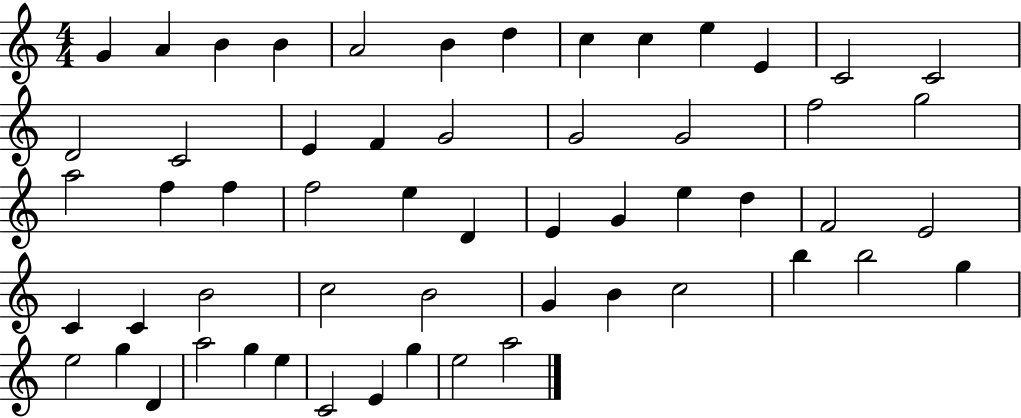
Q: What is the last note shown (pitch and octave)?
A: A5